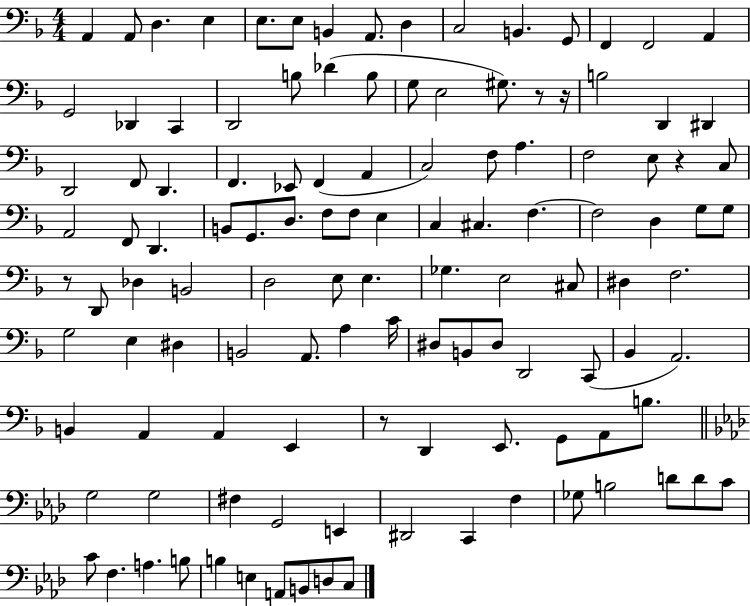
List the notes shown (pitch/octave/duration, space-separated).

A2/q A2/e D3/q. E3/q E3/e. E3/e B2/q A2/e. D3/q C3/h B2/q. G2/e F2/q F2/h A2/q G2/h Db2/q C2/q D2/h B3/e Db4/q B3/e G3/e E3/h G#3/e. R/e R/s B3/h D2/q D#2/q D2/h F2/e D2/q. F2/q. Eb2/e F2/q A2/q C3/h F3/e A3/q. F3/h E3/e R/q C3/e A2/h F2/e D2/q. B2/e G2/e. D3/e. F3/e F3/e E3/q C3/q C#3/q. F3/q. F3/h D3/q G3/e G3/e R/e D2/e Db3/q B2/h D3/h E3/e E3/q. Gb3/q. E3/h C#3/e D#3/q F3/h. G3/h E3/q D#3/q B2/h A2/e. A3/q C4/s D#3/e B2/e D#3/e D2/h C2/e Bb2/q A2/h. B2/q A2/q A2/q E2/q R/e D2/q E2/e. G2/e A2/e B3/e. G3/h G3/h F#3/q G2/h E2/q D#2/h C2/q F3/q Gb3/e B3/h D4/e D4/e C4/e C4/e F3/q. A3/q. B3/e B3/q E3/q A2/e B2/e D3/e C3/e